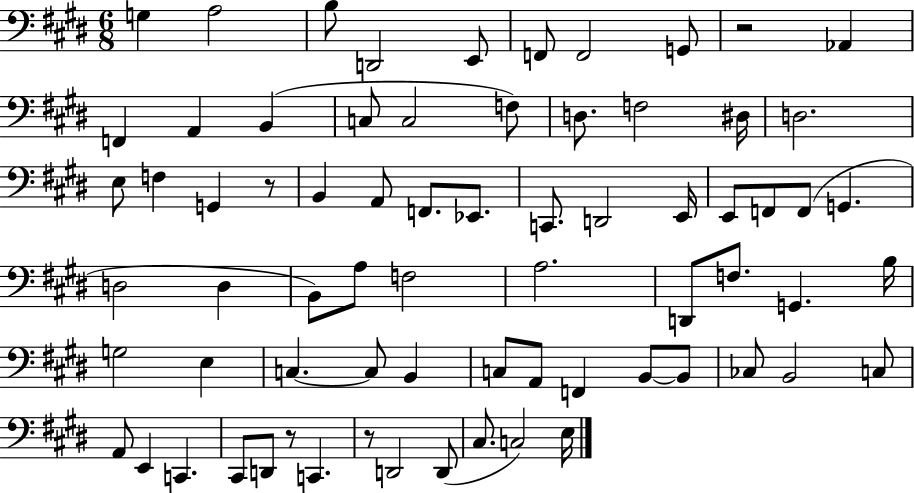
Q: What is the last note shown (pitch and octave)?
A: E3